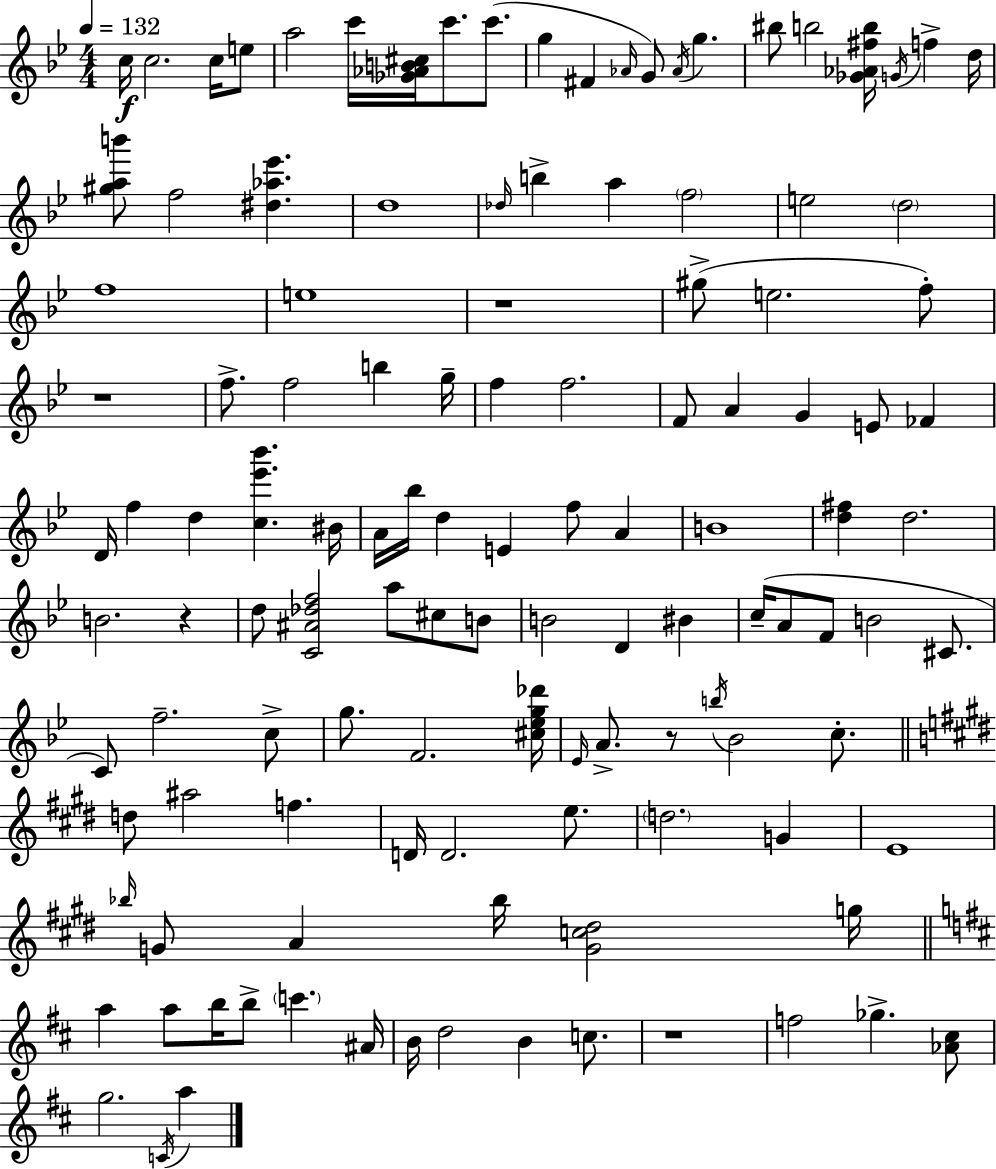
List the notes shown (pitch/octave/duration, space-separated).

C5/s C5/h. C5/s E5/e A5/h C6/s [Gb4,Ab4,B4,C#5]/s C6/e. C6/e. G5/q F#4/q {Ab4/s} G4/e {Ab4/s} G5/q. B#5/e B5/h [Gb4,Ab4,F#5,B5]/s {G4/s} F5/q D5/s [G#5,A5,B6]/e F5/h [D#5,Ab5,Eb6]/q. D5/w {Db5/s} B5/q A5/q F5/h E5/h D5/h F5/w E5/w R/w G#5/e E5/h. F5/e R/w F5/e. F5/h B5/q G5/s F5/q F5/h. F4/e A4/q G4/q E4/e Fb4/q D4/s F5/q D5/q [C5,Eb6,Bb6]/q. B#4/s A4/s Bb5/s D5/q E4/q F5/e A4/q B4/w [D5,F#5]/q D5/h. B4/h. R/q D5/e [C4,A#4,Db5,F5]/h A5/e C#5/e B4/e B4/h D4/q B#4/q C5/s A4/e F4/e B4/h C#4/e. C4/e F5/h. C5/e G5/e. F4/h. [C#5,Eb5,G5,Db6]/s {Eb4/s} A4/e. R/e {B5/s} Bb4/h C5/e. D5/e A#5/h F5/q. D4/s D4/h. E5/e. D5/h. G4/q E4/w {Bb5/s} G4/e A4/q Bb5/s [G4,C5,D#5]/h G5/s A5/q A5/e B5/s B5/e C6/q. A#4/s B4/s D5/h B4/q C5/e. R/w F5/h Gb5/q. [Ab4,C#5]/e G5/h. {C4/s} A5/q